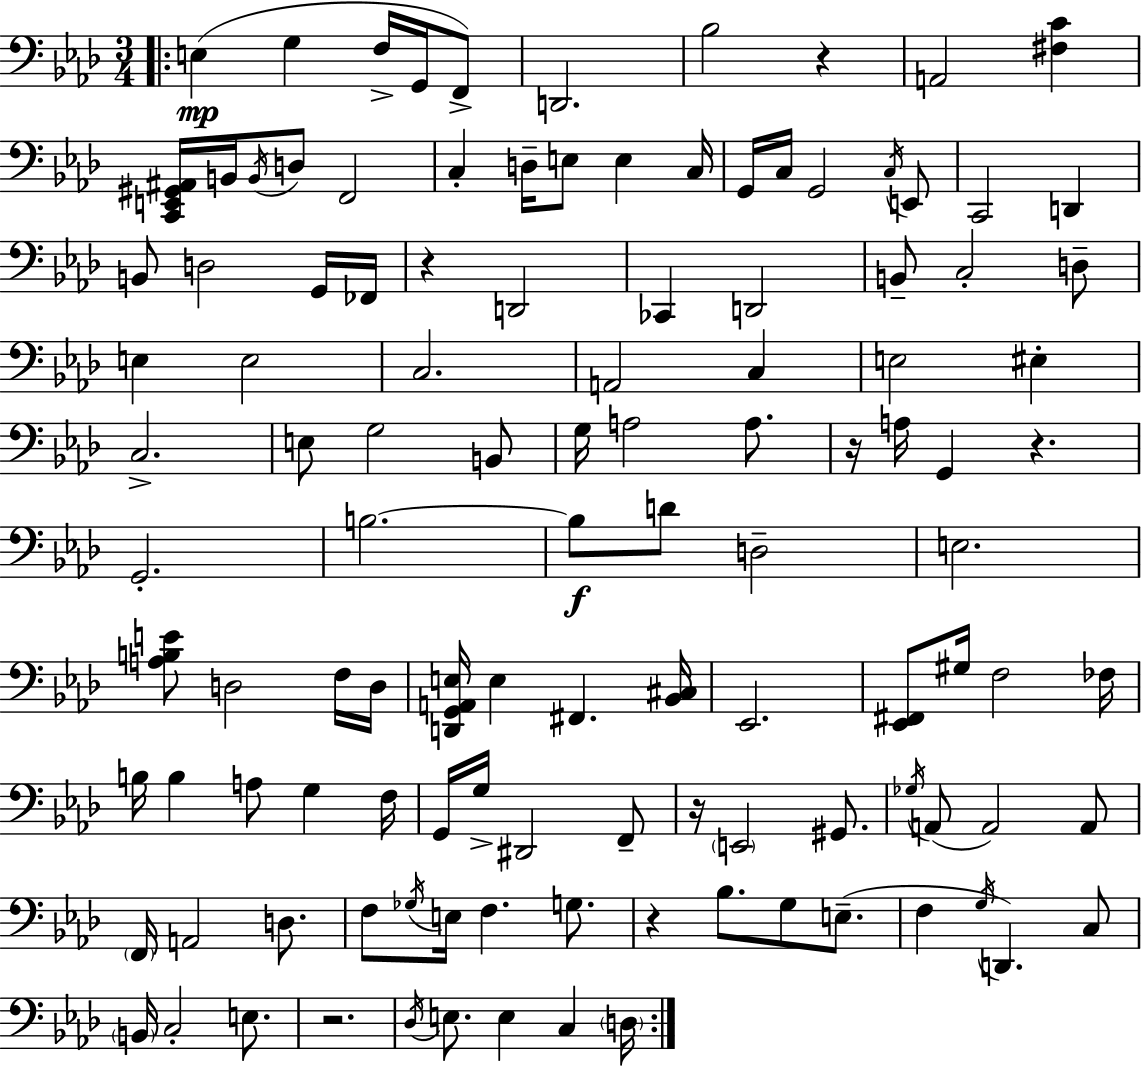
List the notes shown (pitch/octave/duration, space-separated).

E3/q G3/q F3/s G2/s F2/e D2/h. Bb3/h R/q A2/h [F#3,C4]/q [C2,E2,G#2,A#2]/s B2/s {B2/s} D3/e F2/h C3/q D3/s E3/e E3/q C3/s G2/s C3/s G2/h {C3/s} E2/e C2/h D2/q B2/e D3/h G2/s Fb2/s R/q D2/h Cb2/q D2/h B2/e C3/h D3/e E3/q E3/h C3/h. A2/h C3/q E3/h E#3/q C3/h. E3/e G3/h B2/e G3/s A3/h A3/e. R/s A3/s G2/q R/q. G2/h. B3/h. B3/e D4/e D3/h E3/h. [A3,B3,E4]/e D3/h F3/s D3/s [D2,G2,A2,E3]/s E3/q F#2/q. [Bb2,C#3]/s Eb2/h. [Eb2,F#2]/e G#3/s F3/h Fb3/s B3/s B3/q A3/e G3/q F3/s G2/s G3/s D#2/h F2/e R/s E2/h G#2/e. {Gb3/s} A2/e A2/h A2/e F2/s A2/h D3/e. F3/e {Gb3/s} E3/s F3/q. G3/e. R/q Bb3/e. G3/e E3/e. F3/q {G3/s} D2/q. C3/e B2/s C3/h E3/e. R/h. {Db3/s} E3/e. E3/q C3/q D3/s